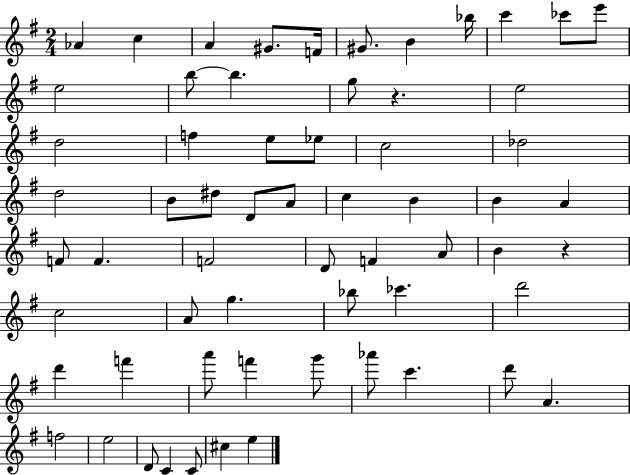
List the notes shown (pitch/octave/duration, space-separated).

Ab4/q C5/q A4/q G#4/e. F4/s G#4/e. B4/q Bb5/s C6/q Cb6/e E6/e E5/h B5/e B5/q. G5/e R/q. E5/h D5/h F5/q E5/e Eb5/e C5/h Db5/h D5/h B4/e D#5/e D4/e A4/e C5/q B4/q B4/q A4/q F4/e F4/q. F4/h D4/e F4/q A4/e B4/q R/q C5/h A4/e G5/q. Bb5/e Cb6/q. D6/h D6/q F6/q A6/e F6/q G6/e Ab6/e C6/q. D6/e A4/q. F5/h E5/h D4/e C4/q C4/e C#5/q E5/q